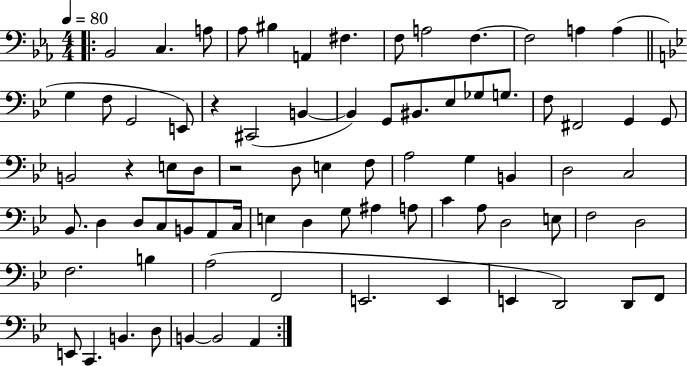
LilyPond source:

{
  \clef bass
  \numericTimeSignature
  \time 4/4
  \key ees \major
  \tempo 4 = 80
  \repeat volta 2 { \bar ".|:" bes,2 c4. a8 | aes8 bis4 a,4 fis4. | f8 a2 f4.~ | f2 a4 a4( | \break \bar "||" \break \key bes \major g4 f8 g,2 e,8) | r4 cis,2( b,4~ | b,4) g,8 bis,8. ees8 ges8 g8. | f8 fis,2 g,4 g,8 | \break b,2 r4 e8 d8 | r2 d8 e4 f8 | a2 g4 b,4 | d2 c2 | \break bes,8. d4 d8 c8 b,8 a,8 c16 | e4 d4 g8 ais4 a8 | c'4 a8 d2 e8 | f2 d2 | \break f2. b4 | a2( f,2 | e,2. e,4 | e,4 d,2) d,8 f,8 | \break e,8 c,4. b,4. d8 | b,4~ b,2 a,4 | }
}